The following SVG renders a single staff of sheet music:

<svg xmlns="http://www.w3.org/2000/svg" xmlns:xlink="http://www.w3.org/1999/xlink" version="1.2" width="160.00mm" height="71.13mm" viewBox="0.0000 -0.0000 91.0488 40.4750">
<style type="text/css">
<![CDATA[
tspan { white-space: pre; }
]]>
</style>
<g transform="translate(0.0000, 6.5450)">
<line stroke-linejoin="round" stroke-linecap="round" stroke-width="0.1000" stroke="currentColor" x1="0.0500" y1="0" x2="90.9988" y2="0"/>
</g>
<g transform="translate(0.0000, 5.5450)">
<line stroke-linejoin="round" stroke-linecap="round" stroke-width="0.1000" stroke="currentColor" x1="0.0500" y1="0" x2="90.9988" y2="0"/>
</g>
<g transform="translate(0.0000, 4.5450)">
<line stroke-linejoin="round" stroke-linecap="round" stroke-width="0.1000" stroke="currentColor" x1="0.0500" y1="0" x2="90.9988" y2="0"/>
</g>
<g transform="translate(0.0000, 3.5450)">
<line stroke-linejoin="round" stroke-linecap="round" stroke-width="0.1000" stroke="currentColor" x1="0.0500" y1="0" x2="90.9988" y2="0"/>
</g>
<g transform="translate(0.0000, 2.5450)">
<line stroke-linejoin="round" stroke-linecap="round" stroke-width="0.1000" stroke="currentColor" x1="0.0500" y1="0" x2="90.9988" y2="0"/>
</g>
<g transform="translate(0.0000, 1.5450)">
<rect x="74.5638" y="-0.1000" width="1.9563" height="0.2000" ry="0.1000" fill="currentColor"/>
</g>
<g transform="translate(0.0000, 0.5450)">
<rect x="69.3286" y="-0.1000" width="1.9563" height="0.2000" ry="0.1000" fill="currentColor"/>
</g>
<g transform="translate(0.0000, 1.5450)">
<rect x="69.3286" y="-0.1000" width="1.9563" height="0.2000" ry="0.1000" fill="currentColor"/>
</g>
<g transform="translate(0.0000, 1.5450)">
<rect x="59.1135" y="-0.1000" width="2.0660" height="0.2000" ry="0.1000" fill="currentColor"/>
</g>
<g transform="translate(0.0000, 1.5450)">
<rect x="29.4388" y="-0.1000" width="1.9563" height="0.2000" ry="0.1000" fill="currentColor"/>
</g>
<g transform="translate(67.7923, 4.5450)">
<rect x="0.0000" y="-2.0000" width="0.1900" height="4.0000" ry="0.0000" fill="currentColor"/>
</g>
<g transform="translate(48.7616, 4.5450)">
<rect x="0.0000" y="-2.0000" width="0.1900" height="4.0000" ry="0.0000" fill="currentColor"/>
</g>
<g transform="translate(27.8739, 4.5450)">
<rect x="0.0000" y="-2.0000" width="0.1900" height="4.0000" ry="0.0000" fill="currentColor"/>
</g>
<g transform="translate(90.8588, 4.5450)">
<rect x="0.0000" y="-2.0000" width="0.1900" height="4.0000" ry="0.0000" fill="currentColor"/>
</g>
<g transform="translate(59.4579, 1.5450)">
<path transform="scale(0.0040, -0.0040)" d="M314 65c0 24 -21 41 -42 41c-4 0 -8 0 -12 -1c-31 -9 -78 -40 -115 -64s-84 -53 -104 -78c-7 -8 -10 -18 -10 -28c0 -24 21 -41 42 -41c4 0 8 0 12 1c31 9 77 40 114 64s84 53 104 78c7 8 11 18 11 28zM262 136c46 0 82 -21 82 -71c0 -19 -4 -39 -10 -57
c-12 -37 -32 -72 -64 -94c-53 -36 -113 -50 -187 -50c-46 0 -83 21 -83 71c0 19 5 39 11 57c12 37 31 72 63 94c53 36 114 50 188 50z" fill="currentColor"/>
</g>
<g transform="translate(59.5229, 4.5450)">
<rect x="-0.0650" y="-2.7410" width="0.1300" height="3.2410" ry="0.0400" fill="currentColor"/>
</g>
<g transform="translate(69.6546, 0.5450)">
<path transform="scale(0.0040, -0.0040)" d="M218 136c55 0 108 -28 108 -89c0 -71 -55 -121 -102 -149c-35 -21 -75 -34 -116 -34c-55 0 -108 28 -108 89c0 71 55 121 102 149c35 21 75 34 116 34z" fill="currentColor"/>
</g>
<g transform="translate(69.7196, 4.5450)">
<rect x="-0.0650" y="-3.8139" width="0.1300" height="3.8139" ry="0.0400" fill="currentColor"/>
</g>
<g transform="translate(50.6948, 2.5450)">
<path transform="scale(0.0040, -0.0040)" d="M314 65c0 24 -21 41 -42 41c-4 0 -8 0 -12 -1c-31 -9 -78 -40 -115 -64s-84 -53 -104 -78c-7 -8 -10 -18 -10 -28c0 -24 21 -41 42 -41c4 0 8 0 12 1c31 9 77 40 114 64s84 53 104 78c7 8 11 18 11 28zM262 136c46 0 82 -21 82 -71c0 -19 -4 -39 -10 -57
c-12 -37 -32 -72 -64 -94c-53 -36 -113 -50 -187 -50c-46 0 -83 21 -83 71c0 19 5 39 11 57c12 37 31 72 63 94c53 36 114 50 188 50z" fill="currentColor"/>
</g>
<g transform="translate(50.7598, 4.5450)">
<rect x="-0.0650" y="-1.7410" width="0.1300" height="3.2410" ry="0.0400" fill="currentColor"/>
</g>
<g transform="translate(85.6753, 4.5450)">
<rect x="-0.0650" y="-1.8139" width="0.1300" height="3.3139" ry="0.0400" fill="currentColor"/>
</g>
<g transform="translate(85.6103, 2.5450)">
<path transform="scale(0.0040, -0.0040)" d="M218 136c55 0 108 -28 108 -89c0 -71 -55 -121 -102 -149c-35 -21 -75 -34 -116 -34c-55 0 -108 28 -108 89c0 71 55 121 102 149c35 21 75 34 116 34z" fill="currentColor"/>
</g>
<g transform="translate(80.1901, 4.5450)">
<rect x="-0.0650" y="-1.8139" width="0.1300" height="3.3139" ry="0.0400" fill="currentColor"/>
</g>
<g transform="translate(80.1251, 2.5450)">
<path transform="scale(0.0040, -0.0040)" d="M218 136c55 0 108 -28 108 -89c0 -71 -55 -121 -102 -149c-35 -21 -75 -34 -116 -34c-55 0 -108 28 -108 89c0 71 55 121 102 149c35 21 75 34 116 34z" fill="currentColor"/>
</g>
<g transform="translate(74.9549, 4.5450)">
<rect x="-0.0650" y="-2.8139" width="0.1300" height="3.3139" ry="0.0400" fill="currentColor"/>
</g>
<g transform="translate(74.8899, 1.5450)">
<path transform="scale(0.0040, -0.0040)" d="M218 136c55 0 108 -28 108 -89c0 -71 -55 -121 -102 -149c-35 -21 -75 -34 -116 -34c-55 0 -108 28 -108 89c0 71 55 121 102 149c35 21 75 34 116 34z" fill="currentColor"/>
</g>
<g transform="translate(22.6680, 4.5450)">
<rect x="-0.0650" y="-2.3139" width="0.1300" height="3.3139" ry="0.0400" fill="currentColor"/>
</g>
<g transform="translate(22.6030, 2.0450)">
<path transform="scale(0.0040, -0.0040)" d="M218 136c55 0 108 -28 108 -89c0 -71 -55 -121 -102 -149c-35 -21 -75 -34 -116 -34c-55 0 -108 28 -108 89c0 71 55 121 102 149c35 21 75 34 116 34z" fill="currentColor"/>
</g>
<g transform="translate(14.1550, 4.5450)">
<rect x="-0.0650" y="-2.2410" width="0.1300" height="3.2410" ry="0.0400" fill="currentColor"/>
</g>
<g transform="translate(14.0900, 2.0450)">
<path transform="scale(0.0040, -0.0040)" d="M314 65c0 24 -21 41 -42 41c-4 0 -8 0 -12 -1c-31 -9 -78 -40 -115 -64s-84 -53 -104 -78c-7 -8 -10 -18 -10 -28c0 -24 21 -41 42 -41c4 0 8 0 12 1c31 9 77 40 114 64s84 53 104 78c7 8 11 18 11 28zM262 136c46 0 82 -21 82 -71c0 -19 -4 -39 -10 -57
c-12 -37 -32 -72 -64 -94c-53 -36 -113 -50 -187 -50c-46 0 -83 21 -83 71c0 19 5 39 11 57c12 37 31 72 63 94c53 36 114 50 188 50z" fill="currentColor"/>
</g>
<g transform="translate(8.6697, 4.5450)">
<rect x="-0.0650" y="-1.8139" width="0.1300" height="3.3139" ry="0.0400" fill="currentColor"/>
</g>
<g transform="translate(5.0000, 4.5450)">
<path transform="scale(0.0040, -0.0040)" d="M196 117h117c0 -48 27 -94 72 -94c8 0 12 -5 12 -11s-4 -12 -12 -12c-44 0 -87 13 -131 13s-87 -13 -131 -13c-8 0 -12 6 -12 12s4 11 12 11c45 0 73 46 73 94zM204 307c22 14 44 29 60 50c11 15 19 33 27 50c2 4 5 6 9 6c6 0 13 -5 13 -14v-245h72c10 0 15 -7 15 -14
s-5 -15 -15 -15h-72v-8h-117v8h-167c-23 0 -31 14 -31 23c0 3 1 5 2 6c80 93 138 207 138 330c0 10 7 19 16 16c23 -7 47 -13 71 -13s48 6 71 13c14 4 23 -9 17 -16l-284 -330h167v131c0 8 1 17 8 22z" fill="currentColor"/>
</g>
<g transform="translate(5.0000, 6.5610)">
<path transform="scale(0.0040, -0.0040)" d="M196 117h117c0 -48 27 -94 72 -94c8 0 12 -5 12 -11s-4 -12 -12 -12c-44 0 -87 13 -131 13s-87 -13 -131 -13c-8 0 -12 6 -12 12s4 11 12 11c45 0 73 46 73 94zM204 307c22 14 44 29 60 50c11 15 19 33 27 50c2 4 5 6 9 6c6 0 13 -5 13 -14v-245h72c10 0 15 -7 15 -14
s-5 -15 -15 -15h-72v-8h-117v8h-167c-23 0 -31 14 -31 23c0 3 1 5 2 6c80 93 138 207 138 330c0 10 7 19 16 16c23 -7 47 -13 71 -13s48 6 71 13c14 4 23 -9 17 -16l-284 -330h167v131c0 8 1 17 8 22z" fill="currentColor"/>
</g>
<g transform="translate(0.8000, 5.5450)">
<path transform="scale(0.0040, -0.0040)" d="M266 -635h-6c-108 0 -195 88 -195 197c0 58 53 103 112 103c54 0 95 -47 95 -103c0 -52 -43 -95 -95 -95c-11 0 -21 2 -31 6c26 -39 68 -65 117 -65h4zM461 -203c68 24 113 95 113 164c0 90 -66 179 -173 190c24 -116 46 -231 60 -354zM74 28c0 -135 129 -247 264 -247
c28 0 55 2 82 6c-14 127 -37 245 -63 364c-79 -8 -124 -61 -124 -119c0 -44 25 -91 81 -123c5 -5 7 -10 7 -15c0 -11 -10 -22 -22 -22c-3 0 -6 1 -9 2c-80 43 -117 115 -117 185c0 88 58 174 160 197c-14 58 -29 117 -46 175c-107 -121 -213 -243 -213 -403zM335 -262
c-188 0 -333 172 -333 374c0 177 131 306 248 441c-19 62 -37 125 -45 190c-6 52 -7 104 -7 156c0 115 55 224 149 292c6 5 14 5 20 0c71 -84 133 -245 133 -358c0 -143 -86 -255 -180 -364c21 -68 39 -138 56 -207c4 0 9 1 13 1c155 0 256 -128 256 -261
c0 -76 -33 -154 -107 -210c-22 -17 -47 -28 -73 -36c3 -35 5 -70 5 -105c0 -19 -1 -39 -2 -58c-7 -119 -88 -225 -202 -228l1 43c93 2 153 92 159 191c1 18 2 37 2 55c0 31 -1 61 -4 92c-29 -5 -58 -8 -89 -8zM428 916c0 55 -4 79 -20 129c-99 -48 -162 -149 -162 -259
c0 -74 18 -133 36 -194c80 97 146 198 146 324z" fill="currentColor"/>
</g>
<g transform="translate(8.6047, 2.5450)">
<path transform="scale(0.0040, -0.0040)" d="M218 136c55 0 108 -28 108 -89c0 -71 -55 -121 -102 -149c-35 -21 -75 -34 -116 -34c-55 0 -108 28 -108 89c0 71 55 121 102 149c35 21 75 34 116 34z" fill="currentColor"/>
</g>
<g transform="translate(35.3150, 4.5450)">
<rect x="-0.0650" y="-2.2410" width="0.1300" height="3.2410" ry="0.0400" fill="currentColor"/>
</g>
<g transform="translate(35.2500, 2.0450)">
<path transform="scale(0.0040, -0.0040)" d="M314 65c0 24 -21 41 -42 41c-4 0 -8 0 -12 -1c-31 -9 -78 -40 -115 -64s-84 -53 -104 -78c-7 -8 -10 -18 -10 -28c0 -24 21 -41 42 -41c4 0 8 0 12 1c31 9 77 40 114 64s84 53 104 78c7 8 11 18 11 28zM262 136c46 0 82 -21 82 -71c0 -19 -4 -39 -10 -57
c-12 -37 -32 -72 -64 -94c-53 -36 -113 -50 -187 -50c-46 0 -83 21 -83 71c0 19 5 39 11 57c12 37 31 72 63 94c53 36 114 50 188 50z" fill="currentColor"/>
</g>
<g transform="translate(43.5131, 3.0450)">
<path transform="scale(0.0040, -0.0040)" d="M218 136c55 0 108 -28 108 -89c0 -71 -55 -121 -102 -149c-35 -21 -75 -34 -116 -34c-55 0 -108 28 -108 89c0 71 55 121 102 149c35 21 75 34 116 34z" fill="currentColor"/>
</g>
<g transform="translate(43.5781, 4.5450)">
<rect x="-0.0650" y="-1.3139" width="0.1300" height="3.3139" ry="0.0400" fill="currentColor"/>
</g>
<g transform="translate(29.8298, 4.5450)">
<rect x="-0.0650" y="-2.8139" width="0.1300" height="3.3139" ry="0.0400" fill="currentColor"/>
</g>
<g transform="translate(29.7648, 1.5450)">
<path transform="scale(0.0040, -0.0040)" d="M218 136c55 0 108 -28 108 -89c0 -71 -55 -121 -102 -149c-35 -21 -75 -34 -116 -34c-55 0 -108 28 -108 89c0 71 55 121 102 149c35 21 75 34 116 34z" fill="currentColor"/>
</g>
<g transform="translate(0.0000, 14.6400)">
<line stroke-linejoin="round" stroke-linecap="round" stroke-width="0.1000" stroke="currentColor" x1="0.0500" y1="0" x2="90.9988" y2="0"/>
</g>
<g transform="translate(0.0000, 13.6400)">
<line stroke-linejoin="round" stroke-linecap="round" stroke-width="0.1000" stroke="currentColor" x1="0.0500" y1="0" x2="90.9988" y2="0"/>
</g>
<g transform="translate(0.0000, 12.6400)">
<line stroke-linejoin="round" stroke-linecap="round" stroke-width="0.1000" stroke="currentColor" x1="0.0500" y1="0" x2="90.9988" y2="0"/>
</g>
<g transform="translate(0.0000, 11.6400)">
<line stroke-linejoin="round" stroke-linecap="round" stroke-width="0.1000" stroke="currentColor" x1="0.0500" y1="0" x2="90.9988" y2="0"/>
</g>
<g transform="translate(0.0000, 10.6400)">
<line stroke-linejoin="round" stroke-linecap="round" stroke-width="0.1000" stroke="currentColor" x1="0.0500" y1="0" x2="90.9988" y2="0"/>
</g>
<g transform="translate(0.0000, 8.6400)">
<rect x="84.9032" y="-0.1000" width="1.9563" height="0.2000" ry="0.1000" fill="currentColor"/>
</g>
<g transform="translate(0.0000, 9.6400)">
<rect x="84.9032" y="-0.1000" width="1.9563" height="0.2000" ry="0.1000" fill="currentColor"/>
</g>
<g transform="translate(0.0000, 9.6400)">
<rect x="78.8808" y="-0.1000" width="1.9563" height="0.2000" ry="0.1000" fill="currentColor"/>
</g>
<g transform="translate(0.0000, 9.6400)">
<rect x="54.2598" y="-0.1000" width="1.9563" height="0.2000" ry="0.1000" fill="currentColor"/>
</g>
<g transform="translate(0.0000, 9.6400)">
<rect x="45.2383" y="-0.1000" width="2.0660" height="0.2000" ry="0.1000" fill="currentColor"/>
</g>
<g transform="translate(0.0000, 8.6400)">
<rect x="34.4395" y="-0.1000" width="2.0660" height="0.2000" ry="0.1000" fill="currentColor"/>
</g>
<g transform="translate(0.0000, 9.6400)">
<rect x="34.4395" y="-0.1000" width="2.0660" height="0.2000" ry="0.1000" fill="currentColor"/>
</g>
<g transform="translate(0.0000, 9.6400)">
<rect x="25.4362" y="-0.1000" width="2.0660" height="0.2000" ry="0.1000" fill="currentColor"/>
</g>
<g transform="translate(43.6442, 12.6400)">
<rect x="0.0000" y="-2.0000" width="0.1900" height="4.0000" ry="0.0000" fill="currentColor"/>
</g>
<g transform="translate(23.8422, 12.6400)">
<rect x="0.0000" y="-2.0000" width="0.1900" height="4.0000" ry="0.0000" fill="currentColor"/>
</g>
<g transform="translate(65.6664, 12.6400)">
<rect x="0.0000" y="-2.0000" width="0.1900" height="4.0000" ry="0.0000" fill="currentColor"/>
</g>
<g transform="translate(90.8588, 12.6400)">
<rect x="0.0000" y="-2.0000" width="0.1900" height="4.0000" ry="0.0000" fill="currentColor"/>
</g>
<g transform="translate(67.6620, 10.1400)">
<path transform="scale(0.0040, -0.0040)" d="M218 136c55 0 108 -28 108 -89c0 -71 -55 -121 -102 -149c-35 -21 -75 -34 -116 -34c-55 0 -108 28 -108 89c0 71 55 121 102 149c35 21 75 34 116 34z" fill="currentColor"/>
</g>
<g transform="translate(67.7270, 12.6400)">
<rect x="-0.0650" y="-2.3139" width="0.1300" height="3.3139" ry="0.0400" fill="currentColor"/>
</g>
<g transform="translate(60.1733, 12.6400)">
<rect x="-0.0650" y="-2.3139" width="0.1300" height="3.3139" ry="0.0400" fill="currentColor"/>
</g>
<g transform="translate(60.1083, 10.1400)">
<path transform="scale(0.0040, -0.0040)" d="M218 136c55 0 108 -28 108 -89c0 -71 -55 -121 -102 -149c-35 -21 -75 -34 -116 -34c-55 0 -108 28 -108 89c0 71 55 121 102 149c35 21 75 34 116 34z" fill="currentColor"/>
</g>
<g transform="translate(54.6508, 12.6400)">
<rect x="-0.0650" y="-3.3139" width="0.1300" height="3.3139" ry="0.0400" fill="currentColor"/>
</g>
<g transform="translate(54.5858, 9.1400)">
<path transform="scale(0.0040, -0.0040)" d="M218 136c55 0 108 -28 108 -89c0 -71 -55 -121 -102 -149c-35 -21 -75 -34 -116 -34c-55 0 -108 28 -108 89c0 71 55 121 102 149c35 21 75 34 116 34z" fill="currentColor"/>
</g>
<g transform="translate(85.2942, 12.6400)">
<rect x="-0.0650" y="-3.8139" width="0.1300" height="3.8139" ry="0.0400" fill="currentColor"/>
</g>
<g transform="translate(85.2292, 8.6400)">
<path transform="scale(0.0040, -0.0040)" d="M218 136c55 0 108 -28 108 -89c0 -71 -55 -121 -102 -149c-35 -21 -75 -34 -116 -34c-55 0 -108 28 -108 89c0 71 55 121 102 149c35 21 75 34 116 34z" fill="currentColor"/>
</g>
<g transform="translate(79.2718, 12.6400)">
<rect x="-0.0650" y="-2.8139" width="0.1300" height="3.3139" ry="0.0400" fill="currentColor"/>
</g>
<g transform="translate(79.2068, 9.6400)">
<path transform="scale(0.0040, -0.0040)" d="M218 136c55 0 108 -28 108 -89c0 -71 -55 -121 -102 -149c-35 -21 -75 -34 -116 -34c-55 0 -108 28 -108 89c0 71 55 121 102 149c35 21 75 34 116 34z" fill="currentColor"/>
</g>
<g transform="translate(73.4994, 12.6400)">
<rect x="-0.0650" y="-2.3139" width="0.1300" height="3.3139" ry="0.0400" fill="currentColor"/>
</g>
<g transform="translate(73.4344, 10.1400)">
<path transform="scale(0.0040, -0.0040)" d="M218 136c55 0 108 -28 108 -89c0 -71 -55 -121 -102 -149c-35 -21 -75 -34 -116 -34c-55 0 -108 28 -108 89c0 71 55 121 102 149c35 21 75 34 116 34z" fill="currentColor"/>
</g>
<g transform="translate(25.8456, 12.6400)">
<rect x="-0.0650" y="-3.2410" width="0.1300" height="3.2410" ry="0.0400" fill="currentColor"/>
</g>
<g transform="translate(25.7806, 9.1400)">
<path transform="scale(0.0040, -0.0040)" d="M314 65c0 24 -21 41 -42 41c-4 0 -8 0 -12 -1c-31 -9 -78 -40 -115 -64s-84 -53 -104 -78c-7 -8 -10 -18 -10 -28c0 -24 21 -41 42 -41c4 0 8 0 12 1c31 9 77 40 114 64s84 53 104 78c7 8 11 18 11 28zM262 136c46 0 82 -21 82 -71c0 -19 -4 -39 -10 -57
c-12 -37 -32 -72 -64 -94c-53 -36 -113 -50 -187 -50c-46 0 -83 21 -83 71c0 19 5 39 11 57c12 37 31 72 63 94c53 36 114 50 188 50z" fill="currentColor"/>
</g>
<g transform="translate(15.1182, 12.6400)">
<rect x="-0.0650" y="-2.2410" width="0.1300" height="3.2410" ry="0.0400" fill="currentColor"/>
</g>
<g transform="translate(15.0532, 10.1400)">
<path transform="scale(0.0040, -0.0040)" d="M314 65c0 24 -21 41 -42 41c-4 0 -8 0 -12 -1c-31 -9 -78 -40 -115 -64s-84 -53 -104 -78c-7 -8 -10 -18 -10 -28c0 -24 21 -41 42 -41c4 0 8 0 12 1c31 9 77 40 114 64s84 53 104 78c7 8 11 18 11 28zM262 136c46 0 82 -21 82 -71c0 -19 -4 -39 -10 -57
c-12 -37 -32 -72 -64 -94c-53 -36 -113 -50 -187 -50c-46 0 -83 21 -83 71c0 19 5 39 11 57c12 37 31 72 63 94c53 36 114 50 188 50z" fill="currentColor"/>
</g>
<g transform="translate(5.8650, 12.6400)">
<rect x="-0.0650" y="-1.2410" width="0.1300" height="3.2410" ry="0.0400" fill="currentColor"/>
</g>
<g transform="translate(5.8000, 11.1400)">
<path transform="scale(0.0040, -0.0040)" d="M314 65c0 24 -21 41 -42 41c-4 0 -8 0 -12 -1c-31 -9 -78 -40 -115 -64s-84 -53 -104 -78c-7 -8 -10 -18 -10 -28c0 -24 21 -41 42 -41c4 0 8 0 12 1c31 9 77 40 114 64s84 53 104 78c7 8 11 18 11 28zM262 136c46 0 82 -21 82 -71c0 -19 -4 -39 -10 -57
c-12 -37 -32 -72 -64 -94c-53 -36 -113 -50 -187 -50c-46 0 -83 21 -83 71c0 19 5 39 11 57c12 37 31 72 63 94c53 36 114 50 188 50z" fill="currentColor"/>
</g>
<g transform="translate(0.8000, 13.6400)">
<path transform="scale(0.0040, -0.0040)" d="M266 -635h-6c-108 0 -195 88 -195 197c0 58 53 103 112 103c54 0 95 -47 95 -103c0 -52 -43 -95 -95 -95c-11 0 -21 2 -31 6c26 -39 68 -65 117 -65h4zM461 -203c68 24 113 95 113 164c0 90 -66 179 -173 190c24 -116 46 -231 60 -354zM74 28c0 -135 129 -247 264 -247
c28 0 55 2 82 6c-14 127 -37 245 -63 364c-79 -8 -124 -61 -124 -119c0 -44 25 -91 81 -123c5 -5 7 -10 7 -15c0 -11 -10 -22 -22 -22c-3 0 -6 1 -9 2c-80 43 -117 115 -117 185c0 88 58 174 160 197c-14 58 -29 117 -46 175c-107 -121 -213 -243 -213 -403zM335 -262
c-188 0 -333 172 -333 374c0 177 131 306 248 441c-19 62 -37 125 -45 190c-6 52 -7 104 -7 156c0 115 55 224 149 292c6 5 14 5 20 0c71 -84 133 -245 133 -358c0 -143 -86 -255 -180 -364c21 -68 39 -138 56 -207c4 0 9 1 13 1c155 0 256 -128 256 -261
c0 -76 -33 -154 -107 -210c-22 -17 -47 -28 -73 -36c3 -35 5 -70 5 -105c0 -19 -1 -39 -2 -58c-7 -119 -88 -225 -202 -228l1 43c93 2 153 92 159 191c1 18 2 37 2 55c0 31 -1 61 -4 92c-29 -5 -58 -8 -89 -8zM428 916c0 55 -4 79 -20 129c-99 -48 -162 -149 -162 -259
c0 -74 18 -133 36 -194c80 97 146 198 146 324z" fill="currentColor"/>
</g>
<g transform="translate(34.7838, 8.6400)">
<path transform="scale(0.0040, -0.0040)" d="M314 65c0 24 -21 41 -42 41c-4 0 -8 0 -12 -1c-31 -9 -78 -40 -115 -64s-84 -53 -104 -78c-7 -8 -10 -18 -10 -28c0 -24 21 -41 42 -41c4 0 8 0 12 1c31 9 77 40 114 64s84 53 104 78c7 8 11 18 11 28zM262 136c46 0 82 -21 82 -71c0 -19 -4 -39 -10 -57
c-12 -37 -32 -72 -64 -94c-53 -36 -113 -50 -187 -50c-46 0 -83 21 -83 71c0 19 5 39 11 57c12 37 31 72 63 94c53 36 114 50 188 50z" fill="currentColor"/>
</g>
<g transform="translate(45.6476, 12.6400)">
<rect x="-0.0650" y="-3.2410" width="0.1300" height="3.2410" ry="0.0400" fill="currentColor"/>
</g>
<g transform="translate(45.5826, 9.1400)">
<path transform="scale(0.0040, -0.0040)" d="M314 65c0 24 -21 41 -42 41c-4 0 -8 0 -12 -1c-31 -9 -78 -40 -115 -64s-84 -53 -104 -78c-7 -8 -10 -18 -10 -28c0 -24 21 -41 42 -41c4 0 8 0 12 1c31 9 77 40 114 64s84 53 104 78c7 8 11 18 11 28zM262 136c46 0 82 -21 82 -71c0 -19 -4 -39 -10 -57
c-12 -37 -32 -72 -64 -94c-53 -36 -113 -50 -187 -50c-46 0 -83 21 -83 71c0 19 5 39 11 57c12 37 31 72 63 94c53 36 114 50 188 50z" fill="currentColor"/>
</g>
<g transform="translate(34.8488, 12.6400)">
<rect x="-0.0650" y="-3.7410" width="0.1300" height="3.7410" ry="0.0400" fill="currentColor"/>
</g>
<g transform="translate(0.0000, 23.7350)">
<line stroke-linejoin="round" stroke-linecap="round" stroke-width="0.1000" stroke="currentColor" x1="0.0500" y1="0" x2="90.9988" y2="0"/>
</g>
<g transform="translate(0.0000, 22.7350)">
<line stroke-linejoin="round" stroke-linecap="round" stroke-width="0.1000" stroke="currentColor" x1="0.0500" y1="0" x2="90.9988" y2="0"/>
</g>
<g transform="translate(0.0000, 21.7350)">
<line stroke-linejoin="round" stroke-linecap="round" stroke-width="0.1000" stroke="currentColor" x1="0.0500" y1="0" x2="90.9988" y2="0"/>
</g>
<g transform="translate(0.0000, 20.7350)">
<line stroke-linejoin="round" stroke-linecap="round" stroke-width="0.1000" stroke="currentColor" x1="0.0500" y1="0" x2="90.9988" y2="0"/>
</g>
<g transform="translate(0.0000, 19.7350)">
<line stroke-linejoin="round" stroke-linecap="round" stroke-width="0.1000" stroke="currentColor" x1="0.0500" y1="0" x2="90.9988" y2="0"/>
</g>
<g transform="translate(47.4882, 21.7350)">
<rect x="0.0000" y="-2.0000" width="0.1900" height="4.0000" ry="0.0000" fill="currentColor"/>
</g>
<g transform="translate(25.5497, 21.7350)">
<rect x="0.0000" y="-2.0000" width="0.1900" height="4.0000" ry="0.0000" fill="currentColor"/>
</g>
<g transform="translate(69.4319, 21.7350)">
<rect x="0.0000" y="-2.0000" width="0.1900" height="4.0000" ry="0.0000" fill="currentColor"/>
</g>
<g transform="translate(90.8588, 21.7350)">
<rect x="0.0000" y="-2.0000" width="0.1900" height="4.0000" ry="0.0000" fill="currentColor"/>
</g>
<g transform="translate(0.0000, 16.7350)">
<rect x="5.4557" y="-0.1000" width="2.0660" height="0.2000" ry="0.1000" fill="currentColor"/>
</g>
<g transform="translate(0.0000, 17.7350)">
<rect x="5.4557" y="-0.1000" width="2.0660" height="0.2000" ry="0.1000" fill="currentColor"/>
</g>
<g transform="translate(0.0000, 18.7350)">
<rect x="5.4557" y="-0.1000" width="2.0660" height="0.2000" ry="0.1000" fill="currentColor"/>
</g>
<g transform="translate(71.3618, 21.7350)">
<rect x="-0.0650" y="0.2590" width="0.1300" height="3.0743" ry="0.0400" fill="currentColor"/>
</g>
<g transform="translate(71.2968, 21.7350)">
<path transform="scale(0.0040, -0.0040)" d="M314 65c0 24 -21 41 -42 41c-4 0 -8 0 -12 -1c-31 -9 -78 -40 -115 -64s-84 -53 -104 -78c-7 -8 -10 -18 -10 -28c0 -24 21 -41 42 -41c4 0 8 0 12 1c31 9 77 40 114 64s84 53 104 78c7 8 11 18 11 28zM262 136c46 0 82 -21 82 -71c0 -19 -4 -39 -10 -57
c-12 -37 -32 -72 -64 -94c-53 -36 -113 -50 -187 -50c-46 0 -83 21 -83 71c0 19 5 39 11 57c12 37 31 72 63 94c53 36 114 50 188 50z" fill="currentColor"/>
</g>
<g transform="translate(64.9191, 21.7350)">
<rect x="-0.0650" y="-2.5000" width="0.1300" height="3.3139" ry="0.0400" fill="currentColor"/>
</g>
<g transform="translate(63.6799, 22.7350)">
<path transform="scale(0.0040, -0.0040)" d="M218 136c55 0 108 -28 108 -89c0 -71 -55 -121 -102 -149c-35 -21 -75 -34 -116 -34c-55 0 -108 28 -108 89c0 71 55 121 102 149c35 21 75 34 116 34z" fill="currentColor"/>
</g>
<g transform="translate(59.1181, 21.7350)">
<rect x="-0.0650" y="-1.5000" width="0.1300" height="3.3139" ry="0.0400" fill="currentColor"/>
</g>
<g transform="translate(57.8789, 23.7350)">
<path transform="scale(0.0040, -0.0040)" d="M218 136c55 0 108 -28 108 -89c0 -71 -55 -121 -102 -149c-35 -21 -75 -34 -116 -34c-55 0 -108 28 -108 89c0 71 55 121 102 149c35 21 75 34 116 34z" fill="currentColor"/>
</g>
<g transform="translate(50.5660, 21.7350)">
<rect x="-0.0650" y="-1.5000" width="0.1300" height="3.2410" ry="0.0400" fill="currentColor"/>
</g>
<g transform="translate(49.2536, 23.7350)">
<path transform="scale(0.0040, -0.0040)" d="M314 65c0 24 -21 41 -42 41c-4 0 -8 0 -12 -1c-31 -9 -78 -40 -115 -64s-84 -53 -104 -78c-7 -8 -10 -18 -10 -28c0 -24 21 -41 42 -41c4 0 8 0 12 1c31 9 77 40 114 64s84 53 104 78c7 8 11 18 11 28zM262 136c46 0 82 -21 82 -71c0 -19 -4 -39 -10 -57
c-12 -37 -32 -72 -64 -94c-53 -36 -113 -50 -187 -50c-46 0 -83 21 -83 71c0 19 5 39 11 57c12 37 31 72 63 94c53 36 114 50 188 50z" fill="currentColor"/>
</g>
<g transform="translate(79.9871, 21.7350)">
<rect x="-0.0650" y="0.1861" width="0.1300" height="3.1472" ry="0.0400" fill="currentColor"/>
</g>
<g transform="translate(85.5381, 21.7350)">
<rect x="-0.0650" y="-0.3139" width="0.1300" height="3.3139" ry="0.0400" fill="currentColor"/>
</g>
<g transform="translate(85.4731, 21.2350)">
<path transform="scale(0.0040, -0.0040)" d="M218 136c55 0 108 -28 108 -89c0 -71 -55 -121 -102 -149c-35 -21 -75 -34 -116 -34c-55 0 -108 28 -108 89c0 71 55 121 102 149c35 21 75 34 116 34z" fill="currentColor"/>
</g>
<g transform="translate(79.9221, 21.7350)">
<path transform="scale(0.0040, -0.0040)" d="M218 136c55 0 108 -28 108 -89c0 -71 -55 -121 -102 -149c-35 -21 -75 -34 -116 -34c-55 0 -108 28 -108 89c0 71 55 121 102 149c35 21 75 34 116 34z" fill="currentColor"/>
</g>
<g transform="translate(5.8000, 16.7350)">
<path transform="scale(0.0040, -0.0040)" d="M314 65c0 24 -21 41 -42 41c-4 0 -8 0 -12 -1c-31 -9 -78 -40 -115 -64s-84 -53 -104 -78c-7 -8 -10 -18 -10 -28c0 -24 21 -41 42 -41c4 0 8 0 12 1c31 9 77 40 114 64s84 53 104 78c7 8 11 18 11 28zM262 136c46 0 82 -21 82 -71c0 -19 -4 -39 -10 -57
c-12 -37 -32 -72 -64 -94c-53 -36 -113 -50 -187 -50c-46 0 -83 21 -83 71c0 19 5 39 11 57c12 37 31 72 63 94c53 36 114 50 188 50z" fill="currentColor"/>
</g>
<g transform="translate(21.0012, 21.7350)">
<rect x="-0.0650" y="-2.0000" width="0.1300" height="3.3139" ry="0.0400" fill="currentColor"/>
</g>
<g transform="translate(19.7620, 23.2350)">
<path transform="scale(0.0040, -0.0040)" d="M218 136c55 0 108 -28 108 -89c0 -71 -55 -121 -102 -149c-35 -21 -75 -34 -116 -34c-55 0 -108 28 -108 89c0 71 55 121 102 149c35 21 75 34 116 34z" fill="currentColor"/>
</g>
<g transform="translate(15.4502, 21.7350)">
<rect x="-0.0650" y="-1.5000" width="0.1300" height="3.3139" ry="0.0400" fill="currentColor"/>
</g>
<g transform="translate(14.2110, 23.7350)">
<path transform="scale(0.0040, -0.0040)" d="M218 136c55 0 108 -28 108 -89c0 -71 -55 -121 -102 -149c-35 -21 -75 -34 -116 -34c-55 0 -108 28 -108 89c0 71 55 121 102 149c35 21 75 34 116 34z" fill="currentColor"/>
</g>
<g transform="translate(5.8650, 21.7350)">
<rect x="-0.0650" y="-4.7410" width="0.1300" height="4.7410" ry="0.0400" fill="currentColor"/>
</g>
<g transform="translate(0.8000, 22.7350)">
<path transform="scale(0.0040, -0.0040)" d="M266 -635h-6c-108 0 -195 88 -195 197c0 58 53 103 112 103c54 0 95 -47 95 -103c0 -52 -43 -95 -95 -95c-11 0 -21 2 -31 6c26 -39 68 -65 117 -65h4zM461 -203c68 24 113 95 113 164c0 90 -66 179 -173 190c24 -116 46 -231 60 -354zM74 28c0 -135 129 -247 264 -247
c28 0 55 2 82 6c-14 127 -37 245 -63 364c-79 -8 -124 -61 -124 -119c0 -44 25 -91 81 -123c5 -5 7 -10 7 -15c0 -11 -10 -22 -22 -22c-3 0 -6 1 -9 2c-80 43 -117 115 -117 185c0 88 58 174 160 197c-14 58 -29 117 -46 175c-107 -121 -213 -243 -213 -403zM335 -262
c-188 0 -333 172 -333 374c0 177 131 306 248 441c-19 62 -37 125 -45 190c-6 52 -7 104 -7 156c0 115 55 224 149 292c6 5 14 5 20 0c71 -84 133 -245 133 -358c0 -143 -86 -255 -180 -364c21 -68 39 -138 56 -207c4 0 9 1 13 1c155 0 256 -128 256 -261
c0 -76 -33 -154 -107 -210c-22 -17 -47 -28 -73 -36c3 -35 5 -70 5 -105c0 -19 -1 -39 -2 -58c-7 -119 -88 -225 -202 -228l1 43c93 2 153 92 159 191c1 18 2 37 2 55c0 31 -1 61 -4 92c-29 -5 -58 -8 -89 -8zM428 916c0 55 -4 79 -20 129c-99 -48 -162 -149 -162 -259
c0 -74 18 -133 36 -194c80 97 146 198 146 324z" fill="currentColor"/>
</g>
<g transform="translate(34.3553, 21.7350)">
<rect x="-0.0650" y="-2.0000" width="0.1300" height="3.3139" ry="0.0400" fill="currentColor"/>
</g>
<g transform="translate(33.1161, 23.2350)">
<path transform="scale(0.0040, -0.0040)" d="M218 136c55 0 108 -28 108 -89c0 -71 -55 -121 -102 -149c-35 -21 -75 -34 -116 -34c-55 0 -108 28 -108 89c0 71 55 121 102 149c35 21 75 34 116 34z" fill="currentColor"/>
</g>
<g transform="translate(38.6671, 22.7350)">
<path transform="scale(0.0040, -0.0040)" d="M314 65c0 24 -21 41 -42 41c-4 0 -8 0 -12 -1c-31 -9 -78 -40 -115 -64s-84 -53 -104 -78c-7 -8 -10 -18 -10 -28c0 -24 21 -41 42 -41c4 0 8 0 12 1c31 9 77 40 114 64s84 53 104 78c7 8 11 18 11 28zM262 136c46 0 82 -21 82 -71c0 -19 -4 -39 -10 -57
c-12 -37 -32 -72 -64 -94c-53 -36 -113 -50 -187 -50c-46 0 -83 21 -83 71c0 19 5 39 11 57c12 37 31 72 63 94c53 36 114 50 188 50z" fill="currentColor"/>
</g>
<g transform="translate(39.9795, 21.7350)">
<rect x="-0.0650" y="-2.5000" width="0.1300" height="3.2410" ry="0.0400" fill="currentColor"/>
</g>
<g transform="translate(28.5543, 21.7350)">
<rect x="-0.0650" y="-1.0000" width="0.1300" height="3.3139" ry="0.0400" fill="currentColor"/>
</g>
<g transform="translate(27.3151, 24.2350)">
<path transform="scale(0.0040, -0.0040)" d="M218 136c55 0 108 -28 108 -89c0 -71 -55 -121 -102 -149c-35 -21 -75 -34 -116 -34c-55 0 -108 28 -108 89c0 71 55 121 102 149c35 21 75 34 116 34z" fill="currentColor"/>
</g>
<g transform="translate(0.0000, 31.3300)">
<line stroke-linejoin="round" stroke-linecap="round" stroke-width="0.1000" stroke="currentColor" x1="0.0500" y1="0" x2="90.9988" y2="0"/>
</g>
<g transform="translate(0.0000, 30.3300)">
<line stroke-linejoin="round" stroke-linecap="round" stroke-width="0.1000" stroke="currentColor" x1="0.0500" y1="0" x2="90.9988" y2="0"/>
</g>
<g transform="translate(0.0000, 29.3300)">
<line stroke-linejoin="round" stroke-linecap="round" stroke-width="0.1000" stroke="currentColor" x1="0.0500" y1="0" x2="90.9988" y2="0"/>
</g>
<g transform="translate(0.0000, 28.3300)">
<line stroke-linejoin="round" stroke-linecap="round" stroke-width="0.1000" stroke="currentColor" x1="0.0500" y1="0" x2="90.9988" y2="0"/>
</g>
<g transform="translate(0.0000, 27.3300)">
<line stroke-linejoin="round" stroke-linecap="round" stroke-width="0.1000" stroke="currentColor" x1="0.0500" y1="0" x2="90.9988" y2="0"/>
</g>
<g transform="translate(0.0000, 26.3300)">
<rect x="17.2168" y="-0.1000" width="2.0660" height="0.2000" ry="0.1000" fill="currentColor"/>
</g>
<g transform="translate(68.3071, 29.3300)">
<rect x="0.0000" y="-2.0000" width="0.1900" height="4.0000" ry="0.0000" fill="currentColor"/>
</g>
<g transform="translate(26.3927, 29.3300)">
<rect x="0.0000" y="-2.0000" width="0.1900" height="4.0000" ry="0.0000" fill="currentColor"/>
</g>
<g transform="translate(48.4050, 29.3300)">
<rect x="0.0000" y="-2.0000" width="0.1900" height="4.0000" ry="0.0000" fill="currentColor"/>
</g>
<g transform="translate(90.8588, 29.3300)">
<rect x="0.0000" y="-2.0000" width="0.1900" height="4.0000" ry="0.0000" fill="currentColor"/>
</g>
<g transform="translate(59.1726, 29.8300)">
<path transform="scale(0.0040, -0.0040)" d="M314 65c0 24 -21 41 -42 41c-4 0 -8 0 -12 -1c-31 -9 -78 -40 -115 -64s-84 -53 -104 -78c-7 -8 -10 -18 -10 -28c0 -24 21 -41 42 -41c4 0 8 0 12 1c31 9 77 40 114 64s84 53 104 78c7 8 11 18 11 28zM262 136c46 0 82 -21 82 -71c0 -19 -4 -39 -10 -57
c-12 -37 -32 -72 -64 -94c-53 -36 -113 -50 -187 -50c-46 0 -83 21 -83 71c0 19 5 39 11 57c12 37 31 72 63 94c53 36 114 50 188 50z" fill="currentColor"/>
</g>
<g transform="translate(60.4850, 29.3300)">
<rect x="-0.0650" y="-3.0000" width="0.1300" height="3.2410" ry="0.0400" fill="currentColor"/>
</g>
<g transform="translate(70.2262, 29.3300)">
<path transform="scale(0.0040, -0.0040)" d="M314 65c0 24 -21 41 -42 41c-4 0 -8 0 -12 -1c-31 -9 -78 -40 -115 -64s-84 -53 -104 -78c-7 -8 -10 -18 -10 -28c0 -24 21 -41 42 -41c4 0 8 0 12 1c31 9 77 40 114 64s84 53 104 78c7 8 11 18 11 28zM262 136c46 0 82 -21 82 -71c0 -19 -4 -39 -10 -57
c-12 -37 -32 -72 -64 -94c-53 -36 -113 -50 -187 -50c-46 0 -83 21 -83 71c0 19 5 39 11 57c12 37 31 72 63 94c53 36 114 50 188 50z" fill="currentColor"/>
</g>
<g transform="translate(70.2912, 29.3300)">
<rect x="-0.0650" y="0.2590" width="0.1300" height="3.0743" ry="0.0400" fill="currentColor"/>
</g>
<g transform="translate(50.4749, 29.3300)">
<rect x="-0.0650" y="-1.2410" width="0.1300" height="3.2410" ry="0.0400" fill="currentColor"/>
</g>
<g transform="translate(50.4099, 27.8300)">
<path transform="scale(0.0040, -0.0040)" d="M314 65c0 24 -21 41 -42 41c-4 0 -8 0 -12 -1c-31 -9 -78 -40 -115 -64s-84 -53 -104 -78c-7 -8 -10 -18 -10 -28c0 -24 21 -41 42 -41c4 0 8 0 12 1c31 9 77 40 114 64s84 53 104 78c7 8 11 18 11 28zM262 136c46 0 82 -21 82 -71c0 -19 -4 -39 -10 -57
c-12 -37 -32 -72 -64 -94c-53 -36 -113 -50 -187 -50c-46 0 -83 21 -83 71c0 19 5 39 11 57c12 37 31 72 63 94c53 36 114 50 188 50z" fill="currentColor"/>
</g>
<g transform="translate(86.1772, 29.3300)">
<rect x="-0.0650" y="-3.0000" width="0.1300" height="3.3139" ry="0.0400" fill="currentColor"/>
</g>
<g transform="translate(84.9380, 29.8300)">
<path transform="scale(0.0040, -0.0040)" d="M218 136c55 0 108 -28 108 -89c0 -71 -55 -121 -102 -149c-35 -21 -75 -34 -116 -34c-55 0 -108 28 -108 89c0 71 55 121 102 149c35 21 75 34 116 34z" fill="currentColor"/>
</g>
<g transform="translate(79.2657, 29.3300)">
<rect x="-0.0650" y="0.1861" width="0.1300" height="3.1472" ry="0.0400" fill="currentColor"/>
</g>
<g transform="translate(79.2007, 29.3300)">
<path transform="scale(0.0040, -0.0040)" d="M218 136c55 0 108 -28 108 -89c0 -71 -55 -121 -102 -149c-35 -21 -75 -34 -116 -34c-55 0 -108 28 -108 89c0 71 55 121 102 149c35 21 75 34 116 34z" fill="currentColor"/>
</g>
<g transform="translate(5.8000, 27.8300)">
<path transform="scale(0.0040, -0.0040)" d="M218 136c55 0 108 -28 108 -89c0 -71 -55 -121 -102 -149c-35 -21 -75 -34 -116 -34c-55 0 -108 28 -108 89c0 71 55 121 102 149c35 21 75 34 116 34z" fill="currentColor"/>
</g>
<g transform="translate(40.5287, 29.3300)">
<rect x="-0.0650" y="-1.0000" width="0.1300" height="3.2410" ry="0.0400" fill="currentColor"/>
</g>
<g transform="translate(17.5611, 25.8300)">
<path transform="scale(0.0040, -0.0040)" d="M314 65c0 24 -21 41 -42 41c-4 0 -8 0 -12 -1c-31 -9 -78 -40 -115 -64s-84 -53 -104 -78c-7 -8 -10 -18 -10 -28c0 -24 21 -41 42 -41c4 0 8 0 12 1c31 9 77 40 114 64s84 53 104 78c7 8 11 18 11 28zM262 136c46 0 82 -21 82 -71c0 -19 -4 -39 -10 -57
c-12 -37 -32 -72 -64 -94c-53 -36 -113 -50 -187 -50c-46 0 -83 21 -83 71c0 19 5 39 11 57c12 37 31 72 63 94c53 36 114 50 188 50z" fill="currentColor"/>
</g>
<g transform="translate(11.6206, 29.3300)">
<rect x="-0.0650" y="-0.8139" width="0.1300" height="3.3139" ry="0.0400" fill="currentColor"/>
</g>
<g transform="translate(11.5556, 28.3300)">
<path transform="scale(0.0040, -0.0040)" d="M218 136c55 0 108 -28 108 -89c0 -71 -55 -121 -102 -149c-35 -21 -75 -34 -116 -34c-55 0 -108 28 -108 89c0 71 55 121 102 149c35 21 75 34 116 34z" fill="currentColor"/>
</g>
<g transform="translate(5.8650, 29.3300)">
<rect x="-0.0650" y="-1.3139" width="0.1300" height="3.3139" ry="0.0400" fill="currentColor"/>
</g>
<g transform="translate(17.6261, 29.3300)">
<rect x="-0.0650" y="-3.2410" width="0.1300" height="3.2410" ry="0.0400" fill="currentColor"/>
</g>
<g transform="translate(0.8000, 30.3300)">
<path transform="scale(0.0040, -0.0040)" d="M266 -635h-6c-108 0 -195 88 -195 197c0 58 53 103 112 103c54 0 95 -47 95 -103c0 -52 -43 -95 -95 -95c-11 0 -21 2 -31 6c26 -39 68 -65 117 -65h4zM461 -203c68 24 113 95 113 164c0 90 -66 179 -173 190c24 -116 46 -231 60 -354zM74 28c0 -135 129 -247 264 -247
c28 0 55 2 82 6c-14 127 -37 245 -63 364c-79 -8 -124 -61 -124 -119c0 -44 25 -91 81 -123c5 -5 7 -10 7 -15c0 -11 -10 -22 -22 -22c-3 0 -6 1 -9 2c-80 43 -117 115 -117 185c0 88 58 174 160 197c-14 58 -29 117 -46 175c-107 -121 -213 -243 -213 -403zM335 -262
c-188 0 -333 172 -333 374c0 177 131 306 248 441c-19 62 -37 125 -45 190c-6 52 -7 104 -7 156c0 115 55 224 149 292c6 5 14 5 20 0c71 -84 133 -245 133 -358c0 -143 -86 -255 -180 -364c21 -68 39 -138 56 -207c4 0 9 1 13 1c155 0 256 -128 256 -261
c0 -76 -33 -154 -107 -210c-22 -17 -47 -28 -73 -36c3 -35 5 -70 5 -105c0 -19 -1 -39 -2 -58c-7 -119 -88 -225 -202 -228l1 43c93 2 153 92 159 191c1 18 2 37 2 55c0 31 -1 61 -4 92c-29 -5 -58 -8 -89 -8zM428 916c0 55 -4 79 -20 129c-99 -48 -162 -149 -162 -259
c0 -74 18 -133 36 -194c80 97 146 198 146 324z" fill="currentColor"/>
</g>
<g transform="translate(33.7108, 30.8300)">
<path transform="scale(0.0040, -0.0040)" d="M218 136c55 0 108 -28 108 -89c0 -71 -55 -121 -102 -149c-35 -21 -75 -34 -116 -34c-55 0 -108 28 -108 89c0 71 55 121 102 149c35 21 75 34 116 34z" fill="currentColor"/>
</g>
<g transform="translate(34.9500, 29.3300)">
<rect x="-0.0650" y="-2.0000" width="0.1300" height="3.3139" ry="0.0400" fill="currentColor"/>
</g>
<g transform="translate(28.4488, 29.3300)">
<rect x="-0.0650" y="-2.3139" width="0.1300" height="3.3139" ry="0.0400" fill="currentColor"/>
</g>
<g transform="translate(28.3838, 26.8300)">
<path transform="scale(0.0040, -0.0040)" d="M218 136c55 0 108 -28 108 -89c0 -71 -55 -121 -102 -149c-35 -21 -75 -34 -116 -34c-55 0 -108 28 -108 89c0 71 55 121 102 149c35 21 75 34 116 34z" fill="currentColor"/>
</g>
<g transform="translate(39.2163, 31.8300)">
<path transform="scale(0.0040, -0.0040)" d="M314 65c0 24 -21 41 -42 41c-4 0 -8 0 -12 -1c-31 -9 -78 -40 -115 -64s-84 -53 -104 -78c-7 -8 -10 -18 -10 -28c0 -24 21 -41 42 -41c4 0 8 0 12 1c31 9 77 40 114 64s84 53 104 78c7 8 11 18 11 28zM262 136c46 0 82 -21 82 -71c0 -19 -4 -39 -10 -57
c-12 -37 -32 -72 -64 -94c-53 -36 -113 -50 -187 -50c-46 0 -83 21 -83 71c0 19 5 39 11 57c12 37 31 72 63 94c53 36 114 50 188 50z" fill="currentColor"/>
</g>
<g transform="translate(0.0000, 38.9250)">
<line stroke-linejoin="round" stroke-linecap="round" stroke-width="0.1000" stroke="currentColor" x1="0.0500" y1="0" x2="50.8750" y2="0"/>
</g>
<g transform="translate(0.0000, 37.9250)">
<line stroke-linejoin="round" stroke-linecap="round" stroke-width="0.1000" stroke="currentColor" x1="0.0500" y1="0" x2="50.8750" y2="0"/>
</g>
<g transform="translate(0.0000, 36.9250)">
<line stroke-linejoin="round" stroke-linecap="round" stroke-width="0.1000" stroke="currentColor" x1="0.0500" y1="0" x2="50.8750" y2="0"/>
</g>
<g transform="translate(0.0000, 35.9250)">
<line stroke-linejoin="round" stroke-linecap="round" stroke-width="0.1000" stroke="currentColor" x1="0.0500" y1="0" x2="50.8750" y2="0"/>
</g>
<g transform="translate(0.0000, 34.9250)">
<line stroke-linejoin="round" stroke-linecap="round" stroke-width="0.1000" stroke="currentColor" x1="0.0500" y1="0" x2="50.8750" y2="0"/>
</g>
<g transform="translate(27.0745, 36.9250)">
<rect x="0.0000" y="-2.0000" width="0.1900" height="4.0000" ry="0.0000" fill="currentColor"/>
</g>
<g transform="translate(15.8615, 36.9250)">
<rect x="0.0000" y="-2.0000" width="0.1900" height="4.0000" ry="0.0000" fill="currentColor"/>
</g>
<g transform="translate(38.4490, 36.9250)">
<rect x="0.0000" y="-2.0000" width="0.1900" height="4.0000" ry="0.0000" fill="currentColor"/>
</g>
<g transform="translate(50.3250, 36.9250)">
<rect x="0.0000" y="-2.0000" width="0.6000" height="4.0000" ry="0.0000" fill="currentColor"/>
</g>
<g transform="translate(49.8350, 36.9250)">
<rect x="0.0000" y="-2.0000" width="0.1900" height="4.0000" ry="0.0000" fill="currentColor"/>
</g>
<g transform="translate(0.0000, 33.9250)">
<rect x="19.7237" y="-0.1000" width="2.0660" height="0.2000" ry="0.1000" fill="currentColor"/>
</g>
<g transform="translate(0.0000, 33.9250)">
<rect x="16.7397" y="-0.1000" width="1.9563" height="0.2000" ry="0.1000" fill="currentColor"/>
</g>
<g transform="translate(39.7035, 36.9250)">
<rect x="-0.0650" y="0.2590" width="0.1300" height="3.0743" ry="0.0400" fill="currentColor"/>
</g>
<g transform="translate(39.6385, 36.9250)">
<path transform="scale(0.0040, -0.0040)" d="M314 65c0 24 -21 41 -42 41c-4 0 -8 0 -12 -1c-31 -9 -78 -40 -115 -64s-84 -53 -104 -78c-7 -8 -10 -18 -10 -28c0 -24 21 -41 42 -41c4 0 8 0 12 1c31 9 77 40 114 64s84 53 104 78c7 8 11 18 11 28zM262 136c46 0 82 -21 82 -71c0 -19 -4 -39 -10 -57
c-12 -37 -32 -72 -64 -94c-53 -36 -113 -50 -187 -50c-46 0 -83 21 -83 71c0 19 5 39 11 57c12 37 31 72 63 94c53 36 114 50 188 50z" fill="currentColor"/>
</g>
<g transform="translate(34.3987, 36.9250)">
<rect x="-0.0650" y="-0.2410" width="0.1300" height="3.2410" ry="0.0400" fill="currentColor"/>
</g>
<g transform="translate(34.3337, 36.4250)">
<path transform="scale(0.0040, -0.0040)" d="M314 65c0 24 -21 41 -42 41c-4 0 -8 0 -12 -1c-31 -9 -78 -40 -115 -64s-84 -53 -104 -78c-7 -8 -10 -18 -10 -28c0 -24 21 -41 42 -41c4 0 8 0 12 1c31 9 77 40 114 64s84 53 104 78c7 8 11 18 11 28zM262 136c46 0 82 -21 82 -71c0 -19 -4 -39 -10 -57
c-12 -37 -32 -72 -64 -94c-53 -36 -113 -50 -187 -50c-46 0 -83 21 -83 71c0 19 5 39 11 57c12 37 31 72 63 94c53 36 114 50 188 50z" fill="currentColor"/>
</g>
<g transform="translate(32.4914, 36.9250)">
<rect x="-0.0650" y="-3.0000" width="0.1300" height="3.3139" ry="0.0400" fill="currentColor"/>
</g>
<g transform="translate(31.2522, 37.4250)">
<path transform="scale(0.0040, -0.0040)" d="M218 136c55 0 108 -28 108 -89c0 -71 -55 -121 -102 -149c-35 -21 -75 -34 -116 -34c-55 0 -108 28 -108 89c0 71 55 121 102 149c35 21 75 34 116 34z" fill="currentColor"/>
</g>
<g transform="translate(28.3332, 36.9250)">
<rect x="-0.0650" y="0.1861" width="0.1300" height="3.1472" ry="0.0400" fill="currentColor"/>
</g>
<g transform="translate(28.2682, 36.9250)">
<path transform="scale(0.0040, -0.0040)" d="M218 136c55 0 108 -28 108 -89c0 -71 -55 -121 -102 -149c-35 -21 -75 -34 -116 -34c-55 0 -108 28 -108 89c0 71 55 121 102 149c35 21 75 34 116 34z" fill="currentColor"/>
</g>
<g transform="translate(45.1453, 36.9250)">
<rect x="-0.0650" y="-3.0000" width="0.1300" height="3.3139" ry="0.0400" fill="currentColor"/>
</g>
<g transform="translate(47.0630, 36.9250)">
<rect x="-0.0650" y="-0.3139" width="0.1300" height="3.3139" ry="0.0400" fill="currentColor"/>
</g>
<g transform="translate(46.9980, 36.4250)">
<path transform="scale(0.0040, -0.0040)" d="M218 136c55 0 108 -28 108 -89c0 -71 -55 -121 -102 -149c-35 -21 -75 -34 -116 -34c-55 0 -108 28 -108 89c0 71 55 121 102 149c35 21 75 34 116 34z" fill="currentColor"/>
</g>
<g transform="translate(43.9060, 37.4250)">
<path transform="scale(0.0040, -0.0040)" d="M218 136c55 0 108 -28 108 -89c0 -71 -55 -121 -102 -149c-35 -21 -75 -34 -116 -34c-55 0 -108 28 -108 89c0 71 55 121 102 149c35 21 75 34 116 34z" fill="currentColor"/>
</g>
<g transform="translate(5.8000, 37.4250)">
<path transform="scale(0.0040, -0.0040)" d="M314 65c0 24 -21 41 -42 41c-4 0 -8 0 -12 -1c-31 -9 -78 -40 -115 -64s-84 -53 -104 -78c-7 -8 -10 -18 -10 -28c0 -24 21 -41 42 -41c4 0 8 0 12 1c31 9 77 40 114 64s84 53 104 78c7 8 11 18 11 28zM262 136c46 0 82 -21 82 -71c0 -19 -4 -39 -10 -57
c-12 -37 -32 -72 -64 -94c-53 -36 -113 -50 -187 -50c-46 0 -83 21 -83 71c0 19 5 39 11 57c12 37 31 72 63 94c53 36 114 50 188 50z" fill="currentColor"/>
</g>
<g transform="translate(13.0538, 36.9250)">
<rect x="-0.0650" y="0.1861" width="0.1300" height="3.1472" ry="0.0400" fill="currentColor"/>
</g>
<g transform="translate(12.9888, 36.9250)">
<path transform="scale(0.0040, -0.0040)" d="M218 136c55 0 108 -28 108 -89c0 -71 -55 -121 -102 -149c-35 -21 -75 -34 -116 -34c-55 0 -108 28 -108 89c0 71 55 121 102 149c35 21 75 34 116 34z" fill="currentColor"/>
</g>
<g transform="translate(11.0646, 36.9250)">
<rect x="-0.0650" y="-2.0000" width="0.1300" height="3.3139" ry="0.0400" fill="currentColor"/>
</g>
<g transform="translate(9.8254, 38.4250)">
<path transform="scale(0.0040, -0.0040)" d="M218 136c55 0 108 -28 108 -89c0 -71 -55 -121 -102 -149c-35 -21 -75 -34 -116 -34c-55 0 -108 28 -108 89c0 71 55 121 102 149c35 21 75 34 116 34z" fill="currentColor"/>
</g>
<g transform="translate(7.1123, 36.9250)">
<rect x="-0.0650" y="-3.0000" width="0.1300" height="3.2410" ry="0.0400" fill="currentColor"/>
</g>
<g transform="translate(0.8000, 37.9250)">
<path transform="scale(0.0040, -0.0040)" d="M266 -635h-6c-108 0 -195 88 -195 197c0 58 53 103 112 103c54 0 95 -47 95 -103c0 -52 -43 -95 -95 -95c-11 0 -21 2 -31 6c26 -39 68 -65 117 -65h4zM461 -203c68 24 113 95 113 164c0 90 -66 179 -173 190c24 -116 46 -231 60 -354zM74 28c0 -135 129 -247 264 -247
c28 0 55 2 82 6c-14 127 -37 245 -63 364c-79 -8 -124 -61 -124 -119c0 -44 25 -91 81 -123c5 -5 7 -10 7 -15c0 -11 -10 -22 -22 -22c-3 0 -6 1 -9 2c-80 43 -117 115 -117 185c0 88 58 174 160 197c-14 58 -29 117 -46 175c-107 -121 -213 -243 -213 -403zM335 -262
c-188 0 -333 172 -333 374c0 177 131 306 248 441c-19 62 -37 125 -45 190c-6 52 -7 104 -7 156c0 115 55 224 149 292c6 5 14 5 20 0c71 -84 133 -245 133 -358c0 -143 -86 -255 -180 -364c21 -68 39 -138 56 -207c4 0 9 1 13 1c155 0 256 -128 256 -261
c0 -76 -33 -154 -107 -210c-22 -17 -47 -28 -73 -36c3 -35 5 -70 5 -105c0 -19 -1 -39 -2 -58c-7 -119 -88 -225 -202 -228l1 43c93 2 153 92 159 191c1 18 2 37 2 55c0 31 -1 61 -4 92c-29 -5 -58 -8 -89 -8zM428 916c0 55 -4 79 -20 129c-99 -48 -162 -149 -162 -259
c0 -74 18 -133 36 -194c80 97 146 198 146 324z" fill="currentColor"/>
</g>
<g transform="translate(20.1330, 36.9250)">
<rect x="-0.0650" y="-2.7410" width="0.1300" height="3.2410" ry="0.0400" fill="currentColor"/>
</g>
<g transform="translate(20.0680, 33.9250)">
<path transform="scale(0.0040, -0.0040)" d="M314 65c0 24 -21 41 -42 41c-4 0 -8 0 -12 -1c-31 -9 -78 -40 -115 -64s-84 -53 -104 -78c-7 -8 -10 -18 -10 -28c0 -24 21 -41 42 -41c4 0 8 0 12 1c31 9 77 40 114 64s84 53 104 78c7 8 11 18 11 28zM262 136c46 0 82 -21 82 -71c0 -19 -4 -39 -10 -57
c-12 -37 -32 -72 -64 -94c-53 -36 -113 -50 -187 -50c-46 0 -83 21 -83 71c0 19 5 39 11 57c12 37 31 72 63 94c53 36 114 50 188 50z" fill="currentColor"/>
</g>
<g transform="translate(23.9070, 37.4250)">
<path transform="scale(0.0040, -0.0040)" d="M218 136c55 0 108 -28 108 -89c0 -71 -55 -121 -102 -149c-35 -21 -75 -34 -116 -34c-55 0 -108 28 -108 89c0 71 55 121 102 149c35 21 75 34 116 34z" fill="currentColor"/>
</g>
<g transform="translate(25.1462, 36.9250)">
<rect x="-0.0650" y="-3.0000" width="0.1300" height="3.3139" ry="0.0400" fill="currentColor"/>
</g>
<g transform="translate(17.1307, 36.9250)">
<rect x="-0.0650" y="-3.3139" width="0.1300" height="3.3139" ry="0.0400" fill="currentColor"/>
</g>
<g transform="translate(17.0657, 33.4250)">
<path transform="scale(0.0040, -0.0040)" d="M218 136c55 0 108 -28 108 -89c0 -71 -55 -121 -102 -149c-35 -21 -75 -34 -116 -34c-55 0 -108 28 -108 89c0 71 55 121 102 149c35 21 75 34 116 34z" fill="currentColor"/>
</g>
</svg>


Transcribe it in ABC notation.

X:1
T:
M:4/4
L:1/8
K:C
f2 g4 g2 | a2 g4 e2 | f4 a4 | c'2 a2 f2 f2 |
e4 g4 | b4 c'4 | b4 b2 g2 | g2 g2 a2 c'2 |
e'4 E2 F2 | D2 F2 G4 | E4 E2 G2 | B4 B2 c2 |
e2 d2 b4 | g2 F2 D4 | e4 A4 | B4 B2 A2 |
A4 F2 B2 | b2 a4 A2 | B2 A2 c4 | B4 A2 c2 |]